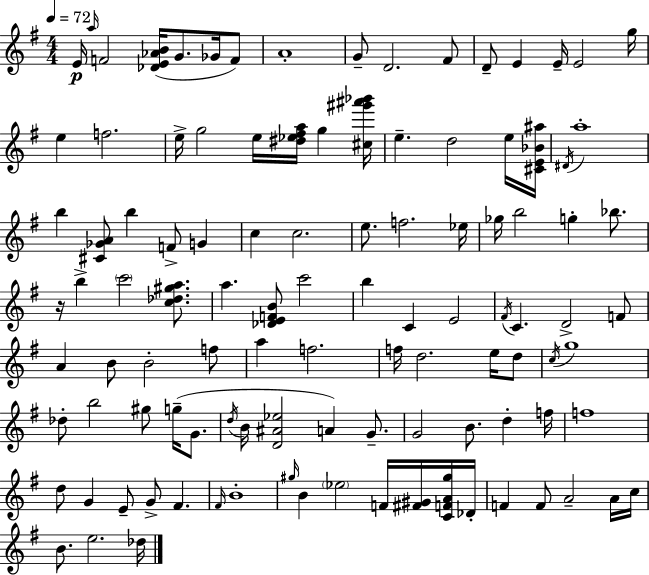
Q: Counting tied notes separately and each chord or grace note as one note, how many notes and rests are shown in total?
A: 107